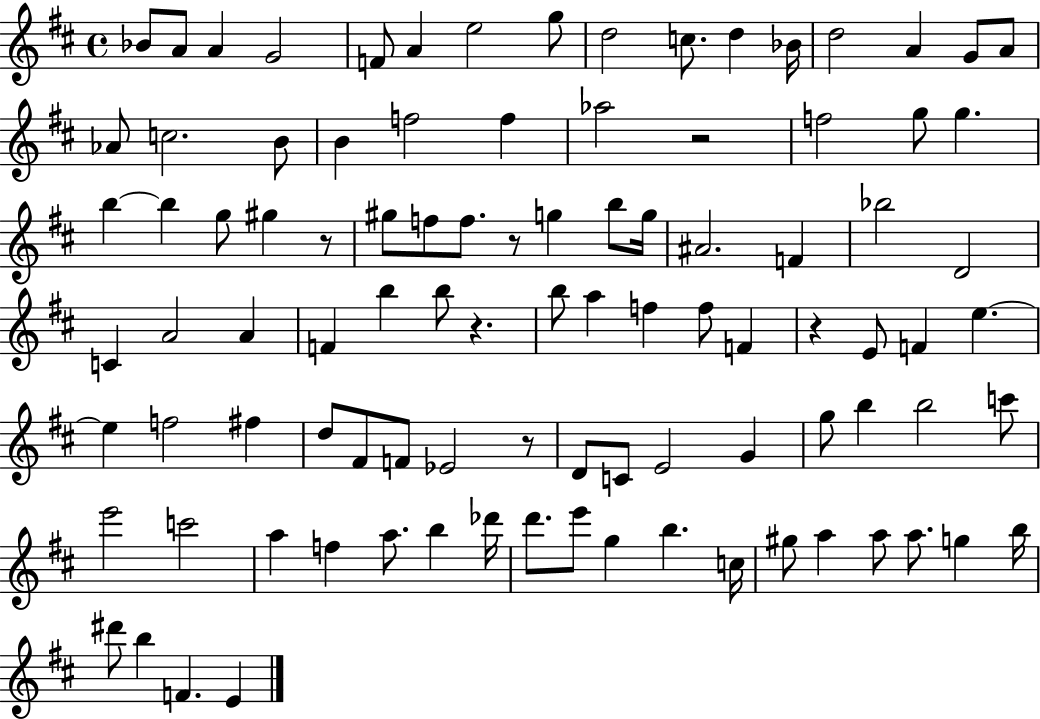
{
  \clef treble
  \time 4/4
  \defaultTimeSignature
  \key d \major
  bes'8 a'8 a'4 g'2 | f'8 a'4 e''2 g''8 | d''2 c''8. d''4 bes'16 | d''2 a'4 g'8 a'8 | \break aes'8 c''2. b'8 | b'4 f''2 f''4 | aes''2 r2 | f''2 g''8 g''4. | \break b''4~ b''4 g''8 gis''4 r8 | gis''8 f''8 f''8. r8 g''4 b''8 g''16 | ais'2. f'4 | bes''2 d'2 | \break c'4 a'2 a'4 | f'4 b''4 b''8 r4. | b''8 a''4 f''4 f''8 f'4 | r4 e'8 f'4 e''4.~ | \break e''4 f''2 fis''4 | d''8 fis'8 f'8 ees'2 r8 | d'8 c'8 e'2 g'4 | g''8 b''4 b''2 c'''8 | \break e'''2 c'''2 | a''4 f''4 a''8. b''4 des'''16 | d'''8. e'''8 g''4 b''4. c''16 | gis''8 a''4 a''8 a''8. g''4 b''16 | \break dis'''8 b''4 f'4. e'4 | \bar "|."
}